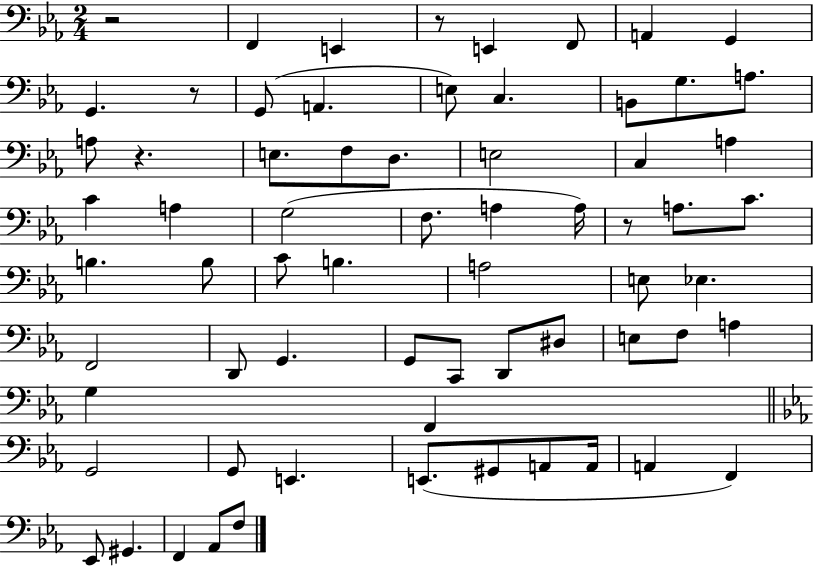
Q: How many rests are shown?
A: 5